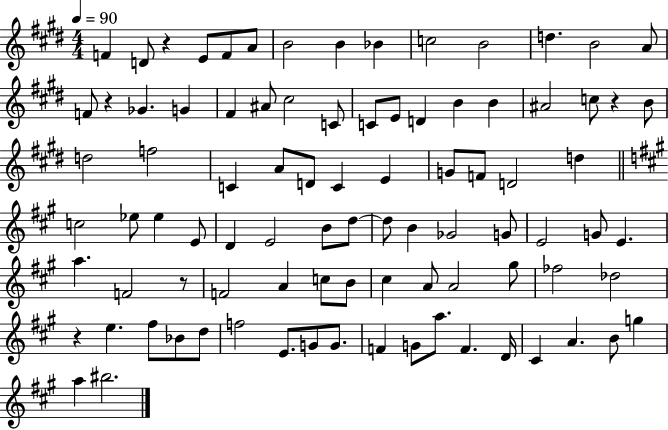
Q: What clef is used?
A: treble